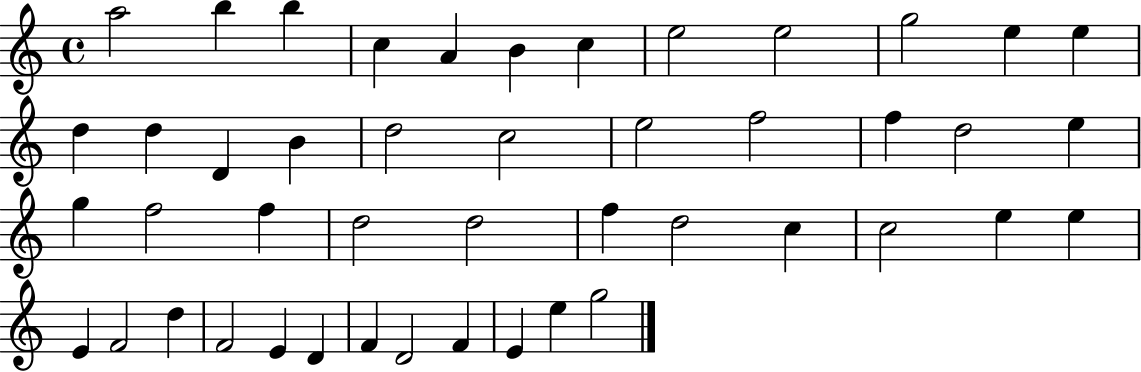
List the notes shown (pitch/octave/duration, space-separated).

A5/h B5/q B5/q C5/q A4/q B4/q C5/q E5/h E5/h G5/h E5/q E5/q D5/q D5/q D4/q B4/q D5/h C5/h E5/h F5/h F5/q D5/h E5/q G5/q F5/h F5/q D5/h D5/h F5/q D5/h C5/q C5/h E5/q E5/q E4/q F4/h D5/q F4/h E4/q D4/q F4/q D4/h F4/q E4/q E5/q G5/h